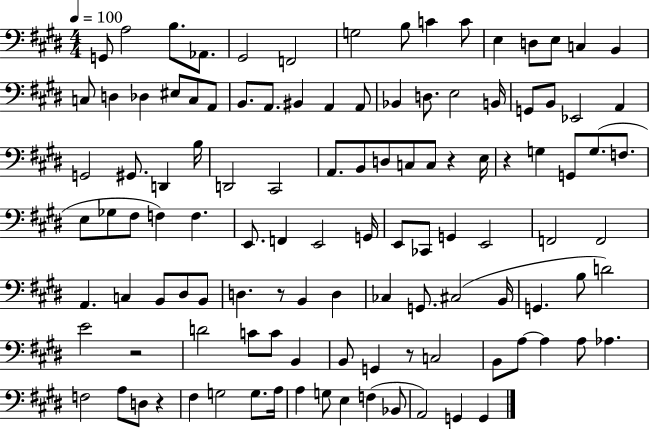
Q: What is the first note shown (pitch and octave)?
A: G2